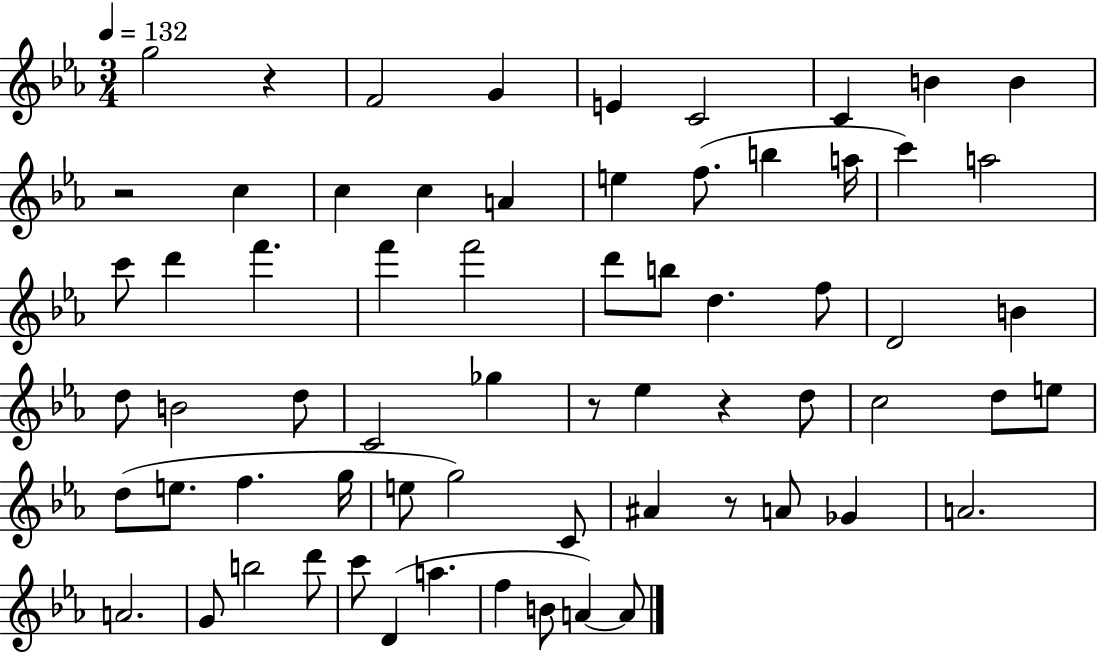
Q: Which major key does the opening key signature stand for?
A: Eb major